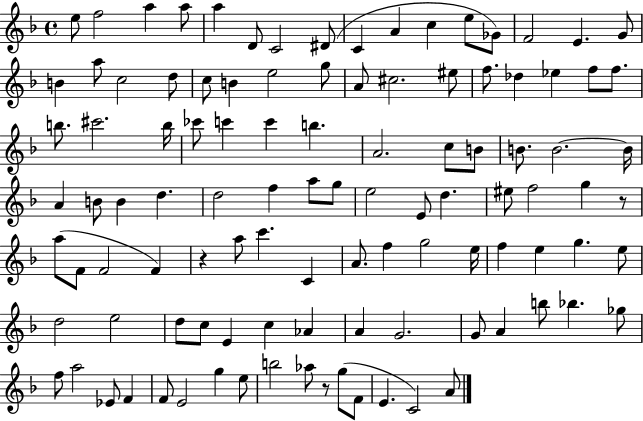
E5/e F5/h A5/q A5/e A5/q D4/e C4/h D#4/e C4/q A4/q C5/q E5/e Gb4/e F4/h E4/q. G4/e B4/q A5/e C5/h D5/e C5/e B4/q E5/h G5/e A4/e C#5/h. E#5/e F5/e. Db5/q Eb5/q F5/e F5/e. B5/e. C#6/h. B5/s Cb6/e C6/q C6/q B5/q. A4/h. C5/e B4/e B4/e. B4/h. B4/s A4/q B4/e B4/q D5/q. D5/h F5/q A5/e G5/e E5/h E4/e D5/q. E#5/e F5/h G5/q R/e A5/e F4/e F4/h F4/q R/q A5/e C6/q. C4/q A4/e. F5/q G5/h E5/s F5/q E5/q G5/q. E5/e D5/h E5/h D5/e C5/e E4/q C5/q Ab4/q A4/q G4/h. G4/e A4/q B5/e Bb5/q. Gb5/e F5/e A5/h Eb4/e F4/q F4/e E4/h G5/q E5/e B5/h Ab5/e R/e G5/e F4/e E4/q. C4/h A4/e